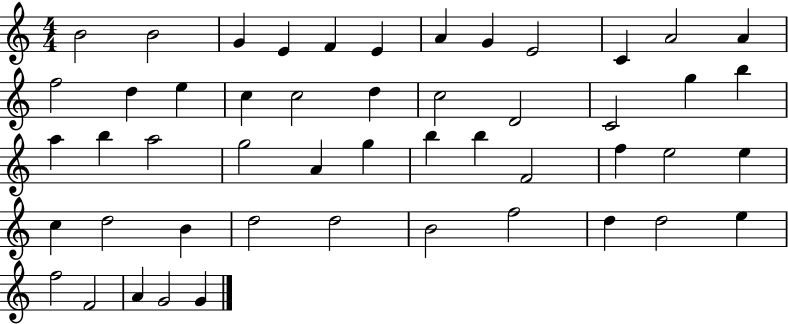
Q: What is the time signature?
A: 4/4